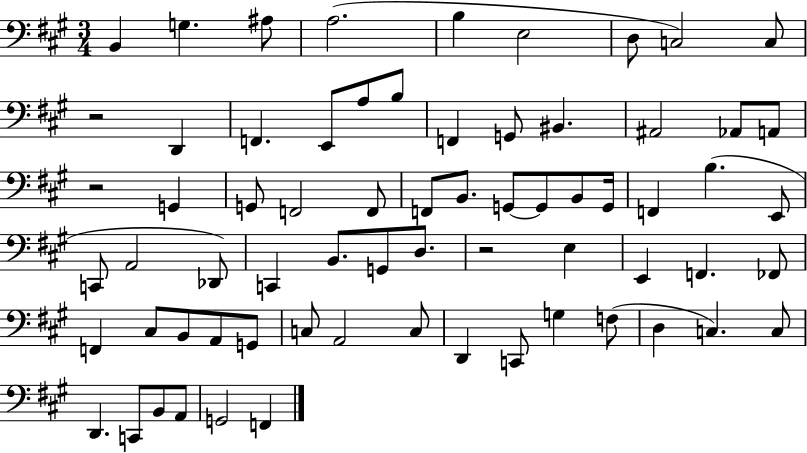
B2/q G3/q. A#3/e A3/h. B3/q E3/h D3/e C3/h C3/e R/h D2/q F2/q. E2/e A3/e B3/e F2/q G2/e B#2/q. A#2/h Ab2/e A2/e R/h G2/q G2/e F2/h F2/e F2/e B2/e. G2/e G2/e B2/e G2/s F2/q B3/q. E2/e C2/e A2/h Db2/e C2/q B2/e. G2/e D3/e. R/h E3/q E2/q F2/q. Fb2/e F2/q C#3/e B2/e A2/e G2/e C3/e A2/h C3/e D2/q C2/e G3/q F3/e D3/q C3/q. C3/e D2/q. C2/e B2/e A2/e G2/h F2/q